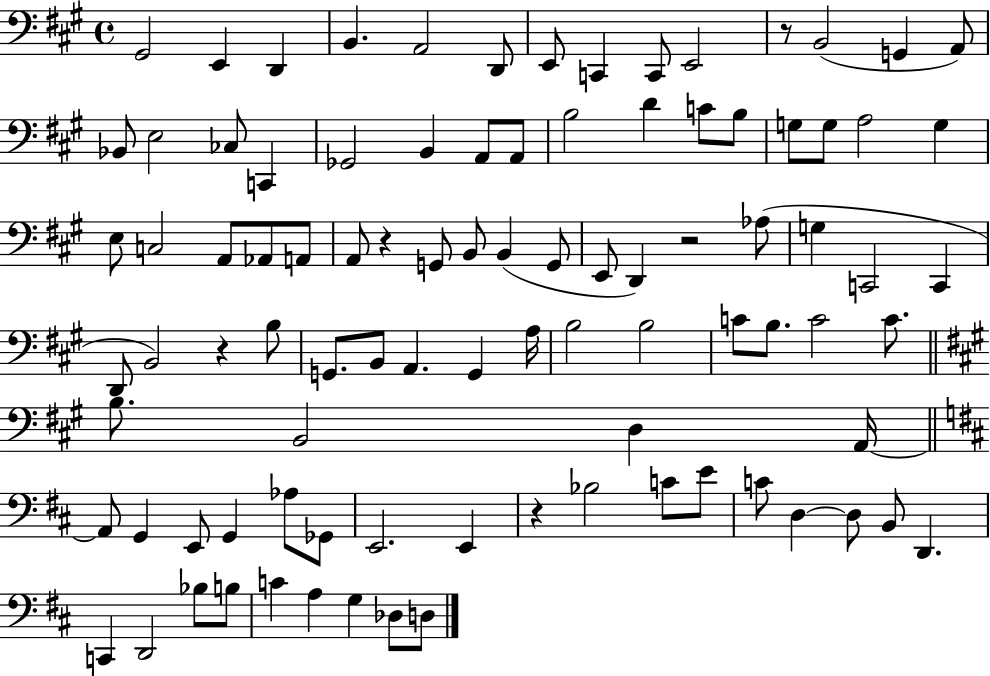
G#2/h E2/q D2/q B2/q. A2/h D2/e E2/e C2/q C2/e E2/h R/e B2/h G2/q A2/e Bb2/e E3/h Cb3/e C2/q Gb2/h B2/q A2/e A2/e B3/h D4/q C4/e B3/e G3/e G3/e A3/h G3/q E3/e C3/h A2/e Ab2/e A2/e A2/e R/q G2/e B2/e B2/q G2/e E2/e D2/q R/h Ab3/e G3/q C2/h C2/q D2/e B2/h R/q B3/e G2/e. B2/e A2/q. G2/q A3/s B3/h B3/h C4/e B3/e. C4/h C4/e. B3/e. B2/h D3/q A2/s A2/e G2/q E2/e G2/q Ab3/e Gb2/e E2/h. E2/q R/q Bb3/h C4/e E4/e C4/e D3/q D3/e B2/e D2/q. C2/q D2/h Bb3/e B3/e C4/q A3/q G3/q Db3/e D3/e